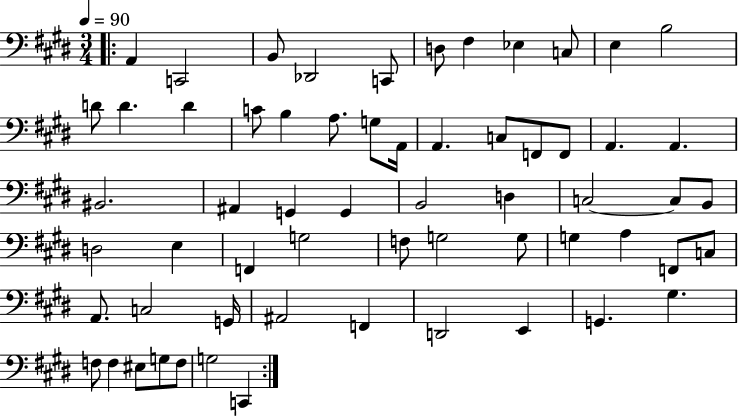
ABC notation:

X:1
T:
M:3/4
L:1/8
Q:1/4=90
K:E clef=bass
|: A,,2 =C,,4 | B,, _D,,4 =C,, | =D, F,2 _E,2 =C, | E,2 B,4 |
=D =D3 =D2 | =C B,2 A,3/2 =G, A,,/2 | A,,3 =C, =F,, =F,, | A,,3 A,,3 |
^B,,6 | ^A,,2 =G,,2 =G,,2 | B,,4 =D,2 | =C,4- =C, B,, |
=D,4 E,2 | =F,,2 =G,4 | =F, =G,4 =G, | =G,2 A,2 =F,, =C, |
A,,3/2 =C,4 =G,,/2 | ^A,,4 =F,,2 | =D,,4 E,,2 | =G,,3 ^G,3 |
=F, =F,2 ^E, =G, =F, | =G,4 =C,,2 :|